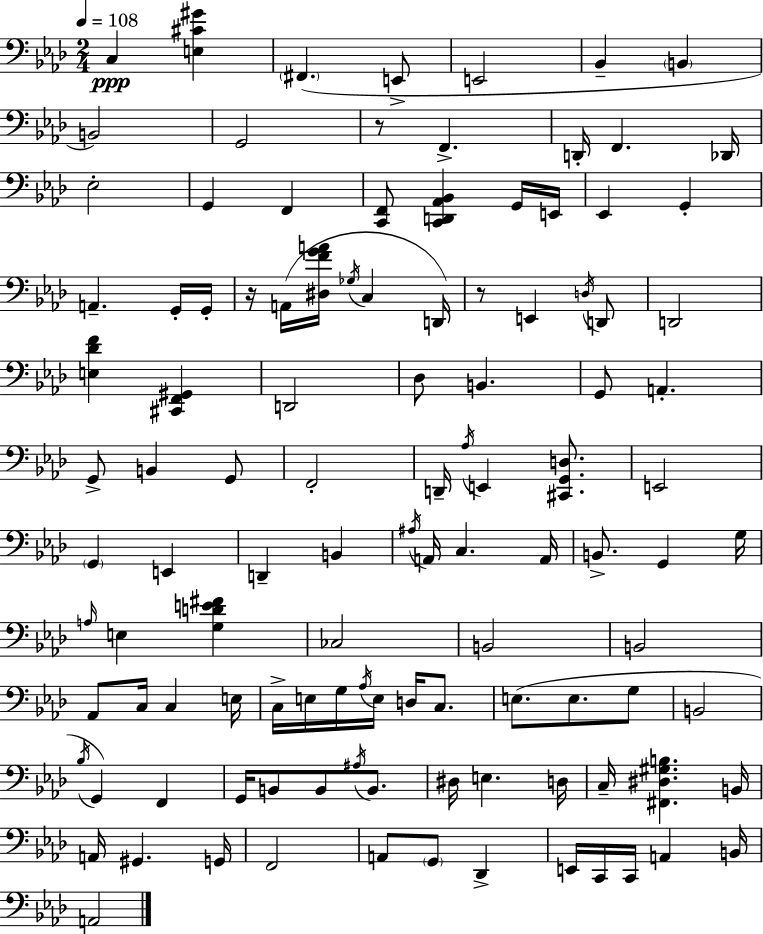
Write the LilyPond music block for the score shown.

{
  \clef bass
  \numericTimeSignature
  \time 2/4
  \key f \minor
  \tempo 4 = 108
  c4\ppp <e cis' gis'>4 | \parenthesize fis,4.( e,8-> | e,2 | bes,4-- \parenthesize b,4 | \break b,2) | g,2 | r8 f,4.-> | d,16-. f,4. des,16 | \break ees2-. | g,4 f,4 | <c, f,>8 <c, d, aes, bes,>4 g,16 e,16 | ees,4 g,4-. | \break a,4.-- g,16-. g,16-. | r16 a,16( <dis f' g' a'>16 \acciaccatura { ges16 } c4 d,16) | r8 e,4 \acciaccatura { d16 } d,8 | d,2 | \break <e des' f'>4 <cis, f, gis,>4 | d,2 | des8 b,4. | g,8 a,4.-. | \break g,8-> b,4 g,8 | f,2-. | d,16-- \acciaccatura { aes16 } e,4 <cis, g, d>8. | e,2 | \break \parenthesize g,4 e,4 | d,4-- b,4 | \acciaccatura { ais16 } a,16 c4. a,16 | b,8.-> g,4 g16 | \break \grace { a16 } e4 <g d' e' fis'>4 | ces2 | b,2 | b,2 | \break aes,8 c16 c4 e16 | c16-> e16 g16 \acciaccatura { aes16 } e16 d16 c8. | e8.( e8. g8 | b,2 | \break \acciaccatura { bes16 }) g,4 f,4 | g,16 b,8 b,8 \acciaccatura { ais16 } b,8. | dis16 e4. d16 | c16-- <fis, dis gis b>4. b,16 | \break a,16 gis,4. g,16 | f,2 | a,8 \parenthesize g,8 des,4-> | e,16 c,16 c,16 a,4 b,16 | \break a,2 | \bar "|."
}